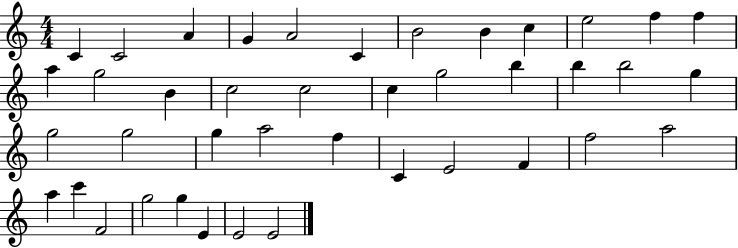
{
  \clef treble
  \numericTimeSignature
  \time 4/4
  \key c \major
  c'4 c'2 a'4 | g'4 a'2 c'4 | b'2 b'4 c''4 | e''2 f''4 f''4 | \break a''4 g''2 b'4 | c''2 c''2 | c''4 g''2 b''4 | b''4 b''2 g''4 | \break g''2 g''2 | g''4 a''2 f''4 | c'4 e'2 f'4 | f''2 a''2 | \break a''4 c'''4 f'2 | g''2 g''4 e'4 | e'2 e'2 | \bar "|."
}